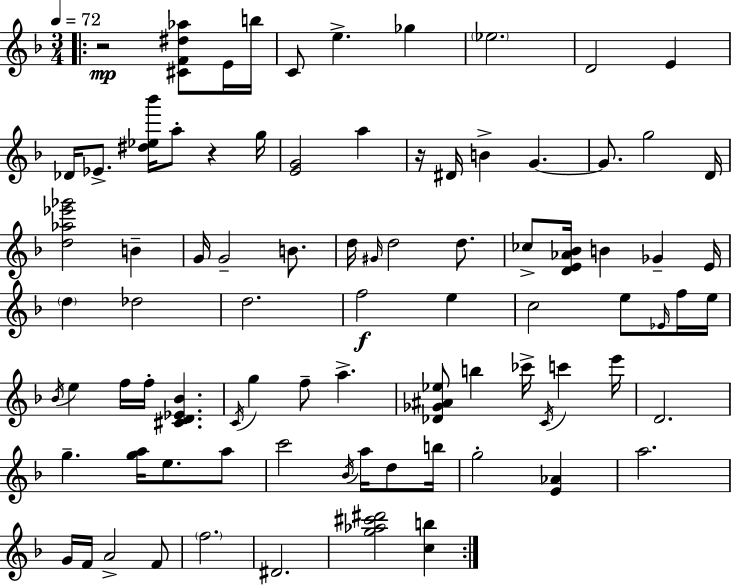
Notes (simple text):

R/h [C#4,F4,D#5,Ab5]/e E4/s B5/s C4/e E5/q. Gb5/q Eb5/h. D4/h E4/q Db4/s Eb4/e. [D#5,Eb5,Bb6]/s A5/e R/q G5/s [E4,G4]/h A5/q R/s D#4/s B4/q G4/q. G4/e. G5/h D4/s [D5,Ab5,Eb6,Gb6]/h B4/q G4/s G4/h B4/e. D5/s {G#4/s} D5/h D5/e. Cb5/e [D4,E4,Ab4,Bb4]/s B4/q Gb4/q E4/s D5/q Db5/h D5/h. F5/h E5/q C5/h E5/e {Eb4/s} F5/s E5/s {Bb4/s} E5/q F5/s F5/s [C#4,D4,Eb4,Bb4]/q. {C4/s} G5/q F5/e A5/q. [Db4,Gb4,A#4,Eb5]/e B5/q Cb6/s {C4/s} C6/q E6/s D4/h. G5/q. [G5,A5]/s E5/e. A5/e C6/h {Bb4/s} A5/s D5/e B5/s G5/h [E4,Ab4]/q A5/h. G4/s F4/s A4/h F4/e F5/h. D#4/h. [G5,Ab5,C#6,D#6]/h [C5,B5]/q